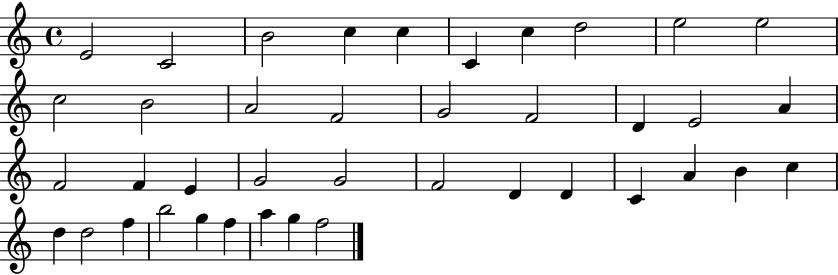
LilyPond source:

{
  \clef treble
  \time 4/4
  \defaultTimeSignature
  \key c \major
  e'2 c'2 | b'2 c''4 c''4 | c'4 c''4 d''2 | e''2 e''2 | \break c''2 b'2 | a'2 f'2 | g'2 f'2 | d'4 e'2 a'4 | \break f'2 f'4 e'4 | g'2 g'2 | f'2 d'4 d'4 | c'4 a'4 b'4 c''4 | \break d''4 d''2 f''4 | b''2 g''4 f''4 | a''4 g''4 f''2 | \bar "|."
}